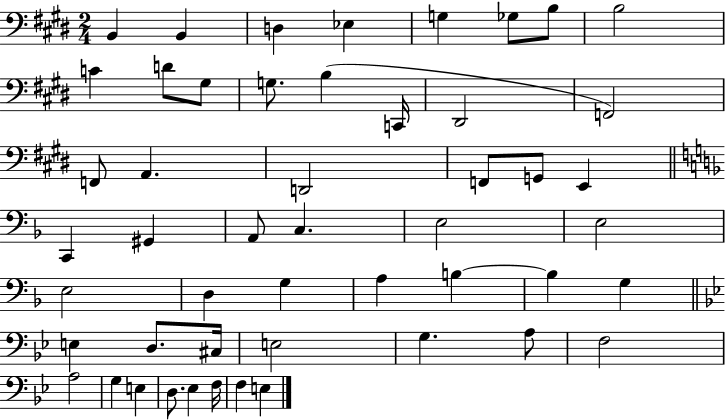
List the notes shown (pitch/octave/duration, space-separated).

B2/q B2/q D3/q Eb3/q G3/q Gb3/e B3/e B3/h C4/q D4/e G#3/e G3/e. B3/q C2/s D#2/h F2/h F2/e A2/q. D2/h F2/e G2/e E2/q C2/q G#2/q A2/e C3/q. E3/h E3/h E3/h D3/q G3/q A3/q B3/q B3/q G3/q E3/q D3/e. C#3/s E3/h G3/q. A3/e F3/h A3/h G3/q E3/q D3/e. Eb3/q F3/s F3/q E3/q